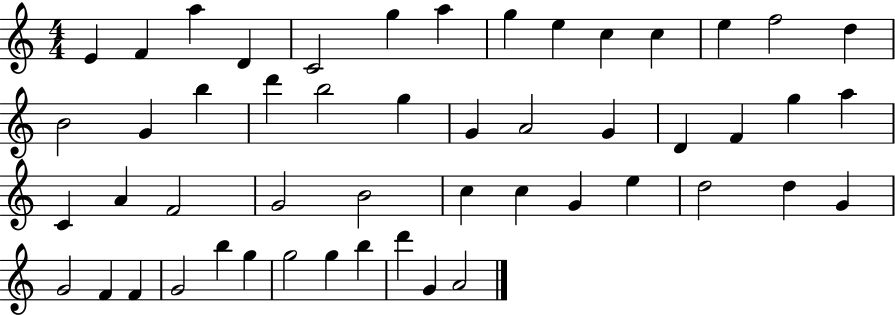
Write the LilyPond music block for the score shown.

{
  \clef treble
  \numericTimeSignature
  \time 4/4
  \key c \major
  e'4 f'4 a''4 d'4 | c'2 g''4 a''4 | g''4 e''4 c''4 c''4 | e''4 f''2 d''4 | \break b'2 g'4 b''4 | d'''4 b''2 g''4 | g'4 a'2 g'4 | d'4 f'4 g''4 a''4 | \break c'4 a'4 f'2 | g'2 b'2 | c''4 c''4 g'4 e''4 | d''2 d''4 g'4 | \break g'2 f'4 f'4 | g'2 b''4 g''4 | g''2 g''4 b''4 | d'''4 g'4 a'2 | \break \bar "|."
}